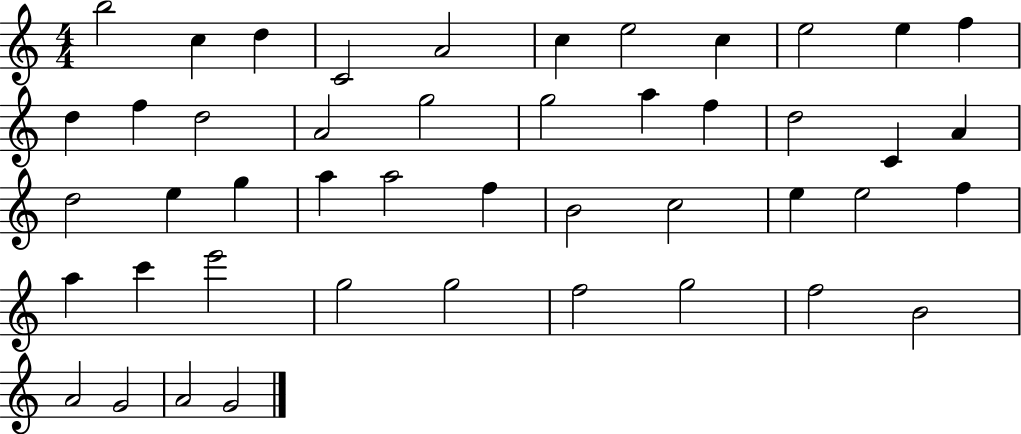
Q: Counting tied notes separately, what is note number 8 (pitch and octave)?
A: C5